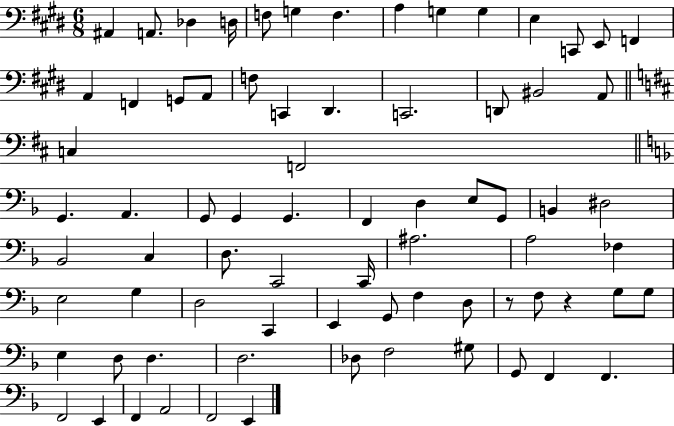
A#2/q A2/e. Db3/q D3/s F3/e G3/q F3/q. A3/q G3/q G3/q E3/q C2/e E2/e F2/q A2/q F2/q G2/e A2/e F3/e C2/q D#2/q. C2/h. D2/e B#2/h A2/e C3/q F2/h G2/q. A2/q. G2/e G2/q G2/q. F2/q D3/q E3/e G2/e B2/q D#3/h Bb2/h C3/q D3/e. C2/h C2/s A#3/h. A3/h Fb3/q E3/h G3/q D3/h C2/q E2/q G2/e F3/q D3/e R/e F3/e R/q G3/e G3/e E3/q D3/e D3/q. D3/h. Db3/e F3/h G#3/e G2/e F2/q F2/q. F2/h E2/q F2/q A2/h F2/h E2/q